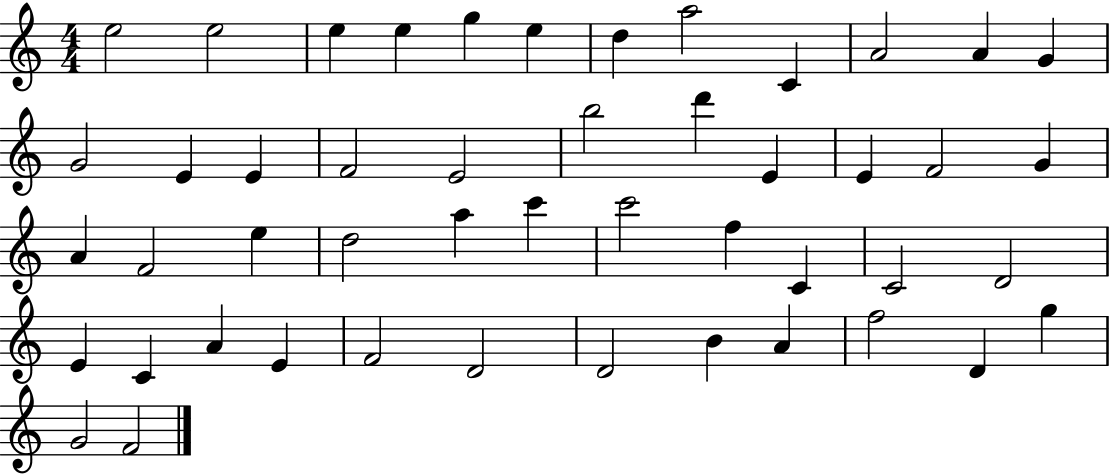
{
  \clef treble
  \numericTimeSignature
  \time 4/4
  \key c \major
  e''2 e''2 | e''4 e''4 g''4 e''4 | d''4 a''2 c'4 | a'2 a'4 g'4 | \break g'2 e'4 e'4 | f'2 e'2 | b''2 d'''4 e'4 | e'4 f'2 g'4 | \break a'4 f'2 e''4 | d''2 a''4 c'''4 | c'''2 f''4 c'4 | c'2 d'2 | \break e'4 c'4 a'4 e'4 | f'2 d'2 | d'2 b'4 a'4 | f''2 d'4 g''4 | \break g'2 f'2 | \bar "|."
}